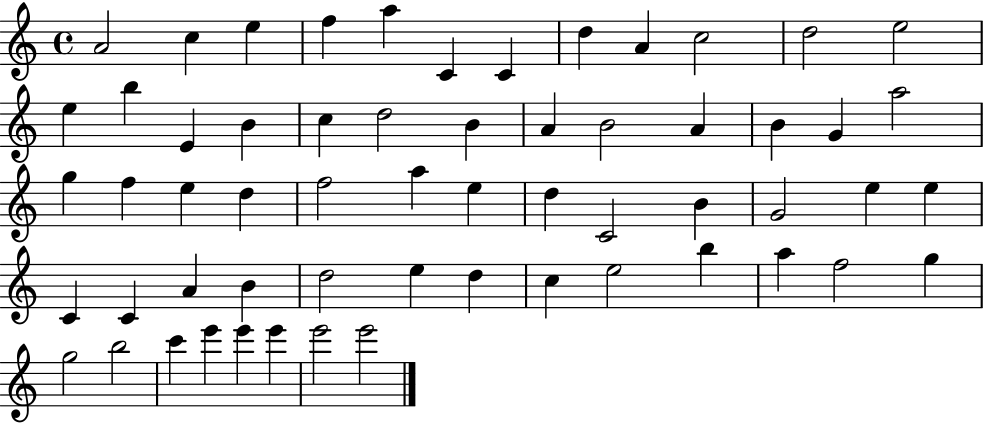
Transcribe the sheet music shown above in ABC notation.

X:1
T:
M:C
L:1/8
K:C
A4 c2 e2 | f2 a2 C2 C2 | d2 A2 c4 | d4 e4 |
e2 b2 E2 B2 | c2 d4 B2 | A2 B4 A2 | B2 G2 a4 |
g2 f2 e2 d2 | f4 a2 e2 | d2 C4 B2 | G4 e2 e2 |
C2 C2 A2 B2 | d4 e2 d2 | c2 e4 b2 | a2 f4 g2 |
g4 b4 | c'2 e'2 e'2 e'2 | e'4 e'4 |]